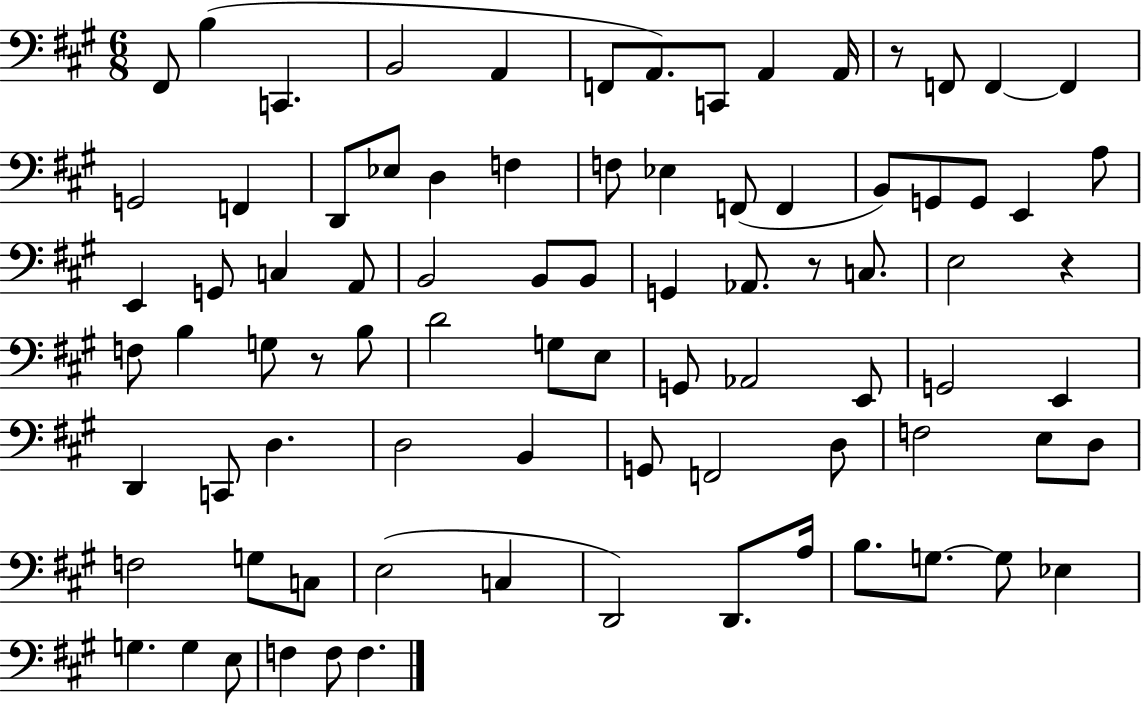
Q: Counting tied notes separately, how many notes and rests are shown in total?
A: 84